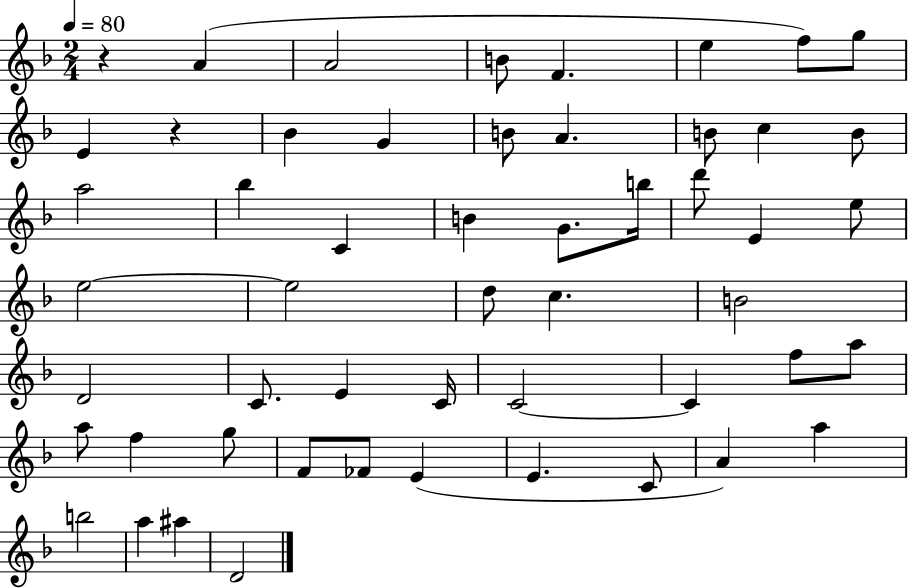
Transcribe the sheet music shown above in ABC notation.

X:1
T:
M:2/4
L:1/8
Q:1/4=80
K:F
z2 (A2 | A4 | =B F3 | e2 f) g |
E2 z2 | B2 G2 | =B A3 | =B c2 =B |
a4 | b2 C2 | =B2 G3/2 =b/2 | d' E2 e |
e4- | e4 | d c3 | =B4 |
D4 | C3/2 E2 C/2 | C4- | C2 f a |
a f2 g | F _F (E2 | E3 C | A2) a2 |
=b4 | a2 ^a2 | D4 |]